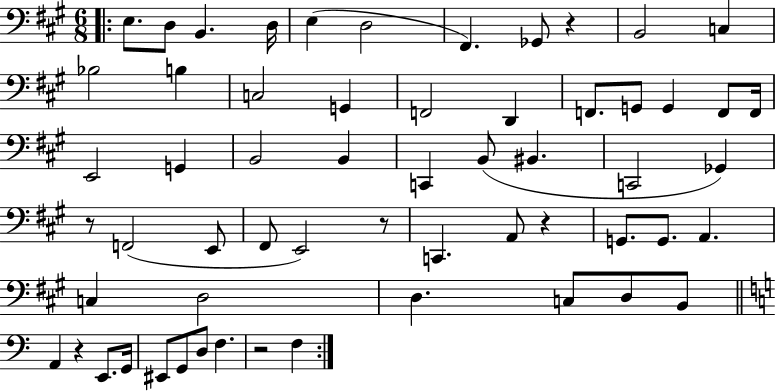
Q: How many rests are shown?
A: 6